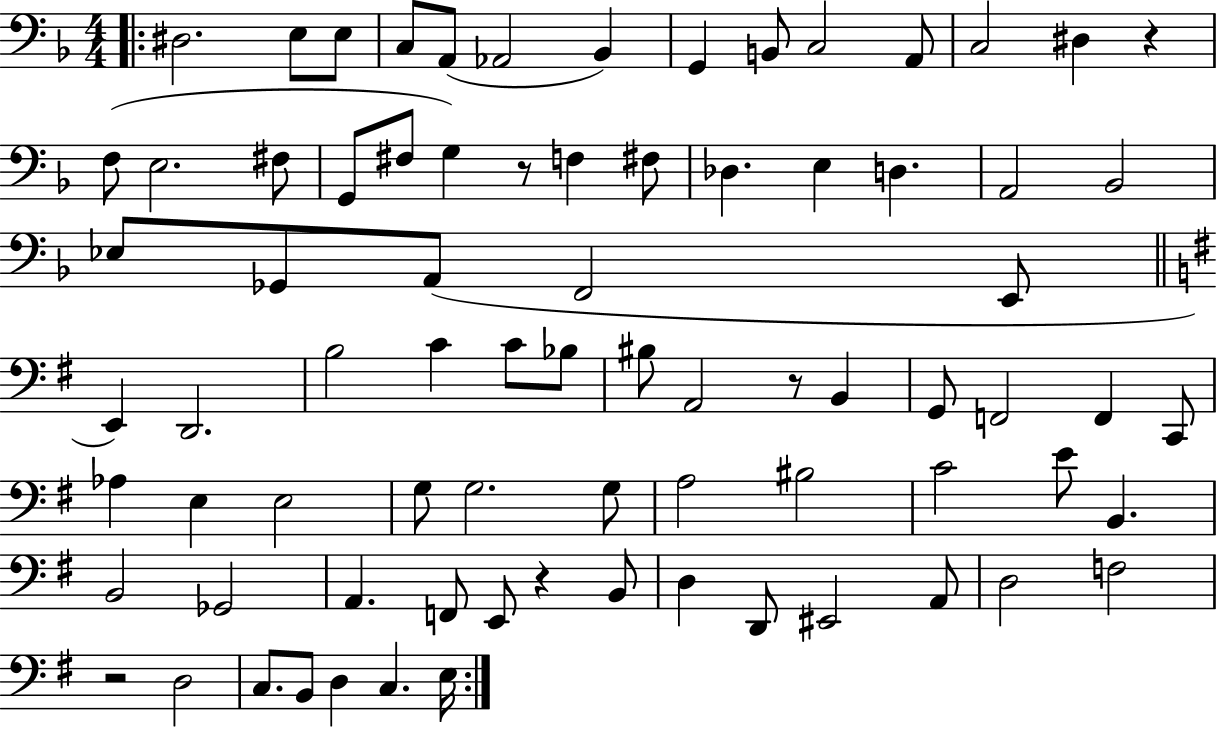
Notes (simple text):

D#3/h. E3/e E3/e C3/e A2/e Ab2/h Bb2/q G2/q B2/e C3/h A2/e C3/h D#3/q R/q F3/e E3/h. F#3/e G2/e F#3/e G3/q R/e F3/q F#3/e Db3/q. E3/q D3/q. A2/h Bb2/h Eb3/e Gb2/e A2/e F2/h E2/e E2/q D2/h. B3/h C4/q C4/e Bb3/e B#3/e A2/h R/e B2/q G2/e F2/h F2/q C2/e Ab3/q E3/q E3/h G3/e G3/h. G3/e A3/h B#3/h C4/h E4/e B2/q. B2/h Gb2/h A2/q. F2/e E2/e R/q B2/e D3/q D2/e E#2/h A2/e D3/h F3/h R/h D3/h C3/e. B2/e D3/q C3/q. E3/s